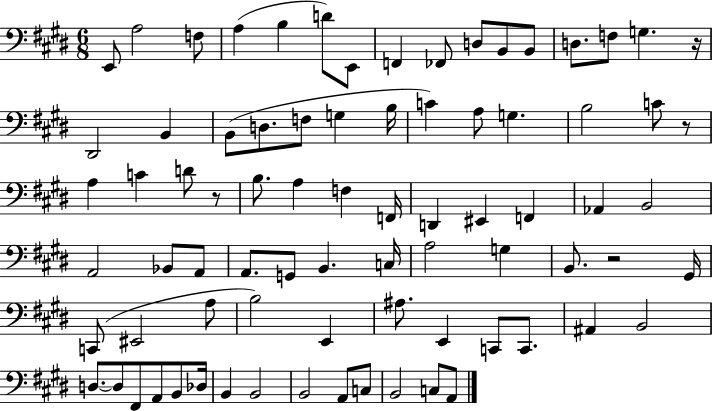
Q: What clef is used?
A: bass